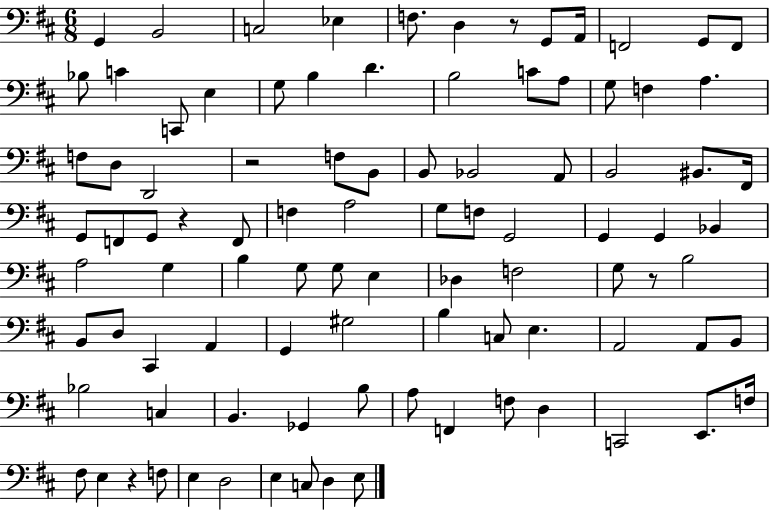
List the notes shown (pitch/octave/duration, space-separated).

G2/q B2/h C3/h Eb3/q F3/e. D3/q R/e G2/e A2/s F2/h G2/e F2/e Bb3/e C4/q C2/e E3/q G3/e B3/q D4/q. B3/h C4/e A3/e G3/e F3/q A3/q. F3/e D3/e D2/h R/h F3/e B2/e B2/e Bb2/h A2/e B2/h B#2/e. F#2/s G2/e F2/e G2/e R/q F2/e F3/q A3/h G3/e F3/e G2/h G2/q G2/q Bb2/q A3/h G3/q B3/q G3/e G3/e E3/q Db3/q F3/h G3/e R/e B3/h B2/e D3/e C#2/q A2/q G2/q G#3/h B3/q C3/e E3/q. A2/h A2/e B2/e Bb3/h C3/q B2/q. Gb2/q B3/e A3/e F2/q F3/e D3/q C2/h E2/e. F3/s F#3/e E3/q R/q F3/e E3/q D3/h E3/q C3/e D3/q E3/e